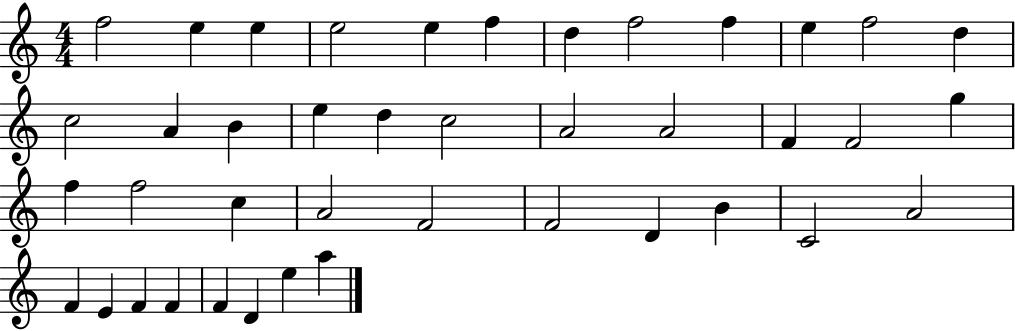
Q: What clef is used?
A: treble